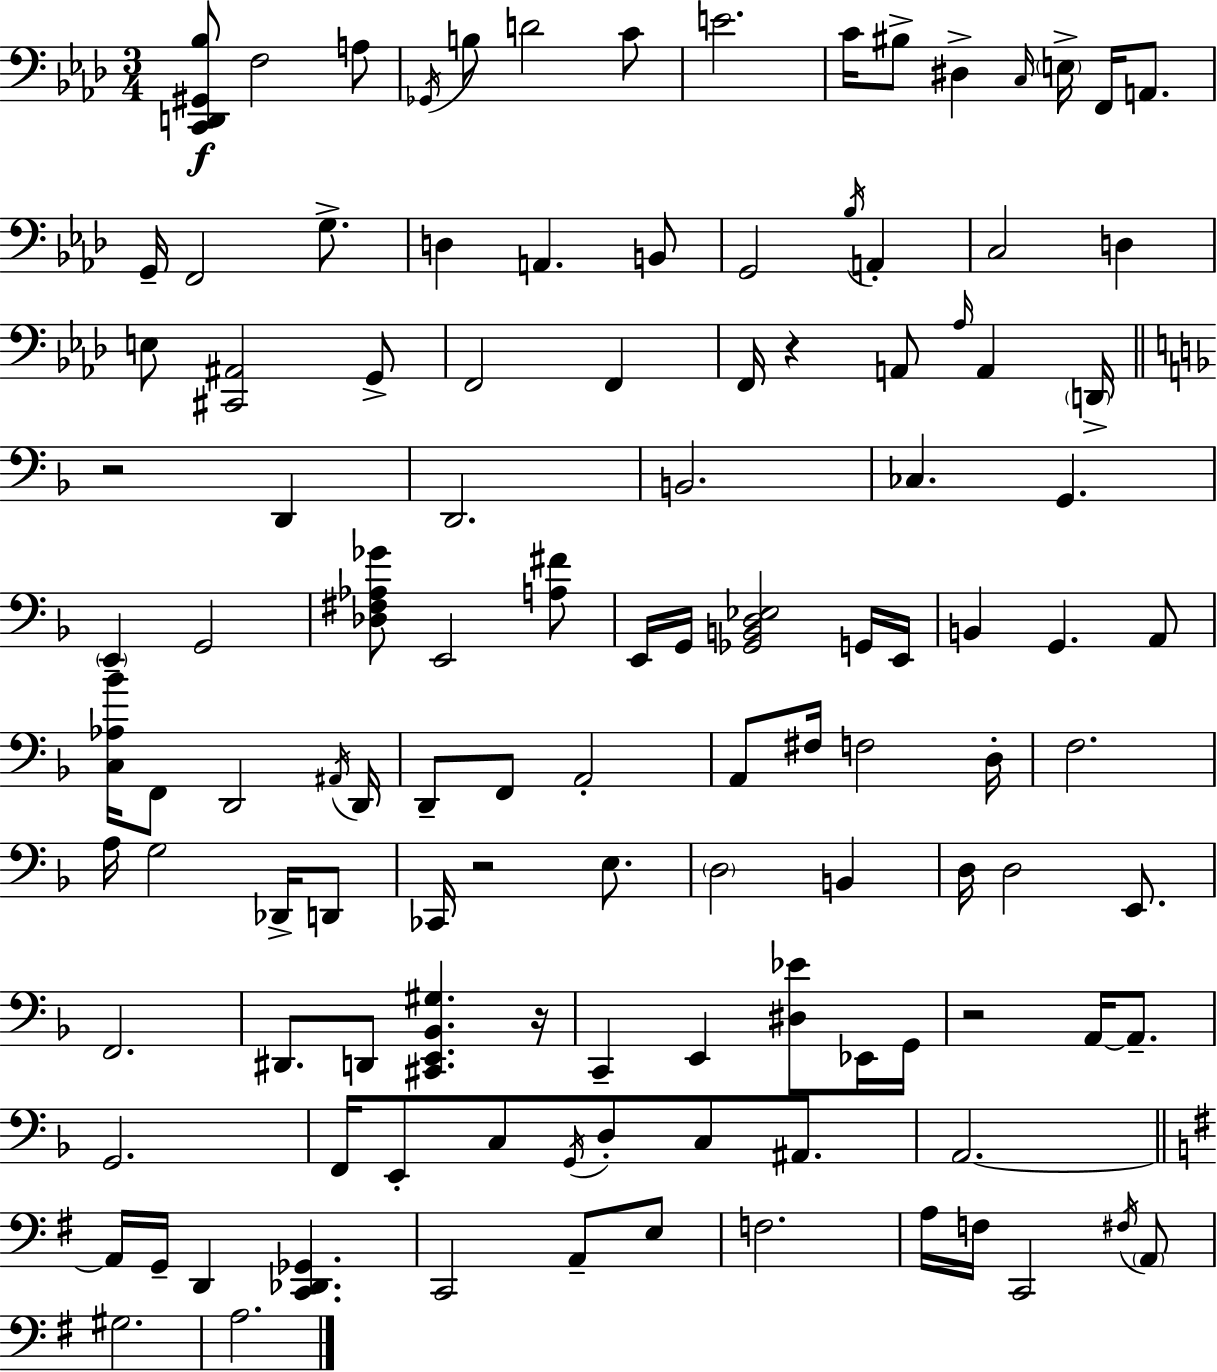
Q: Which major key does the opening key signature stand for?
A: Ab major